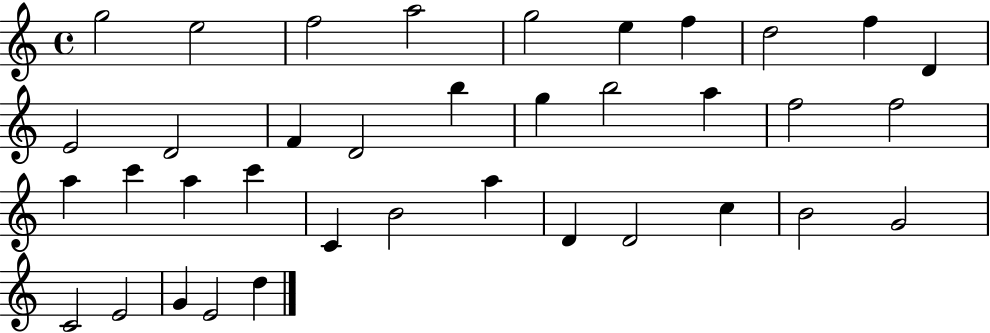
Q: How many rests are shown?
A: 0